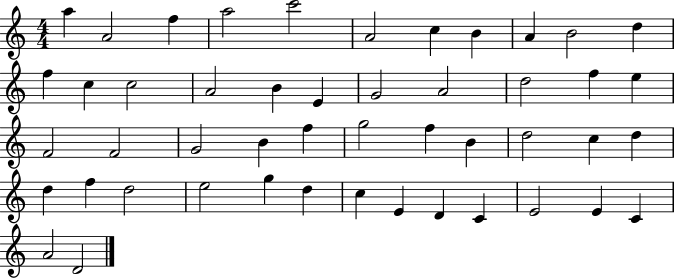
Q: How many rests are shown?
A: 0